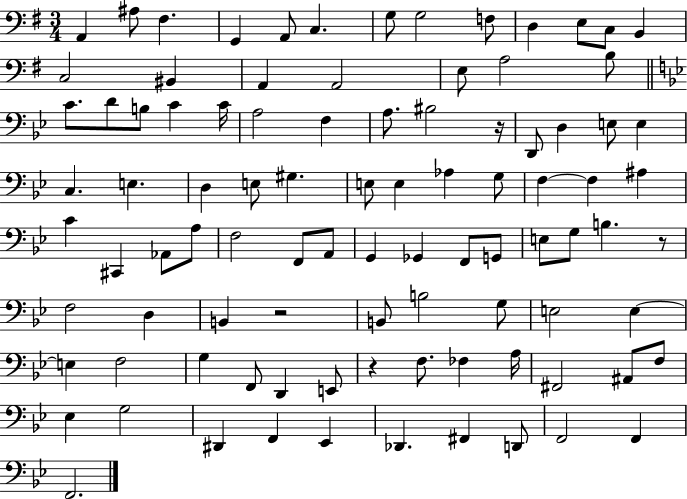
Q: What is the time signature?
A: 3/4